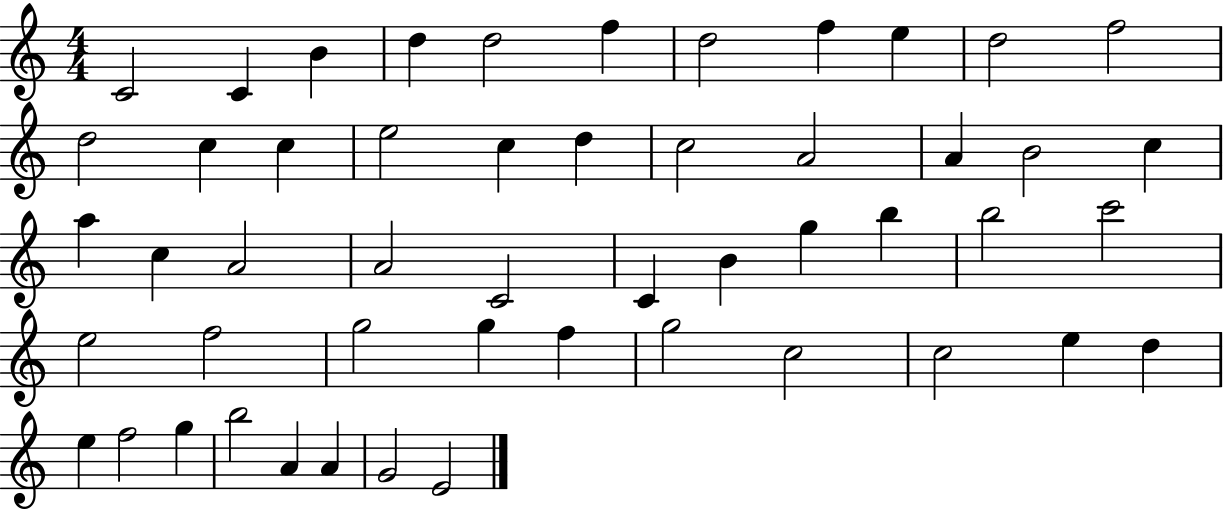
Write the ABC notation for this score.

X:1
T:
M:4/4
L:1/8
K:C
C4 C2 B2 | d2 d4 f2 | d4 f2 e2 | d4 f4 |
d4 c2 c2 | e4 c2 d2 | c4 A4 | A2 B4 c2 |
a2 c2 A4 | A4 C4 | C2 B2 g2 b2 | b4 c'4 |
e4 f4 | g4 g2 f2 | g4 c4 | c4 e2 d2 |
e2 f4 g2 | b4 A2 A2 | G4 E4 |]